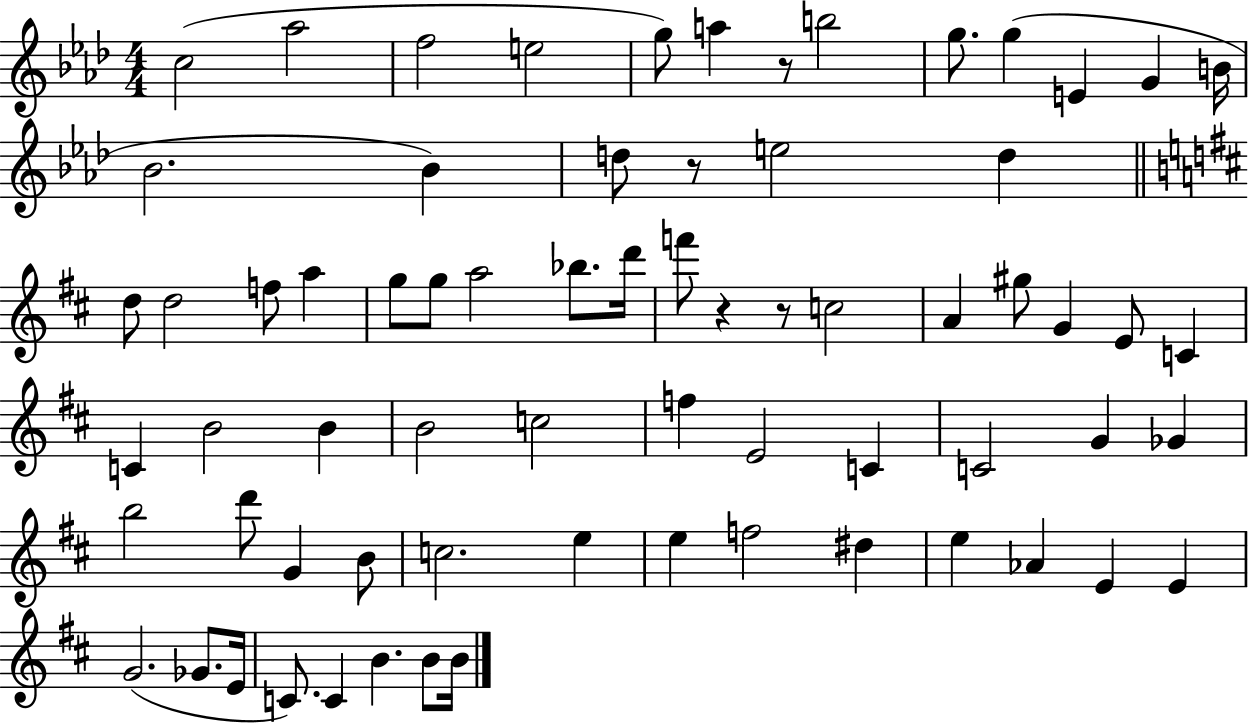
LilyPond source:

{
  \clef treble
  \numericTimeSignature
  \time 4/4
  \key aes \major
  c''2( aes''2 | f''2 e''2 | g''8) a''4 r8 b''2 | g''8. g''4( e'4 g'4 b'16 | \break bes'2. bes'4) | d''8 r8 e''2 d''4 | \bar "||" \break \key d \major d''8 d''2 f''8 a''4 | g''8 g''8 a''2 bes''8. d'''16 | f'''8 r4 r8 c''2 | a'4 gis''8 g'4 e'8 c'4 | \break c'4 b'2 b'4 | b'2 c''2 | f''4 e'2 c'4 | c'2 g'4 ges'4 | \break b''2 d'''8 g'4 b'8 | c''2. e''4 | e''4 f''2 dis''4 | e''4 aes'4 e'4 e'4 | \break g'2.( ges'8. e'16 | c'8.) c'4 b'4. b'8 b'16 | \bar "|."
}